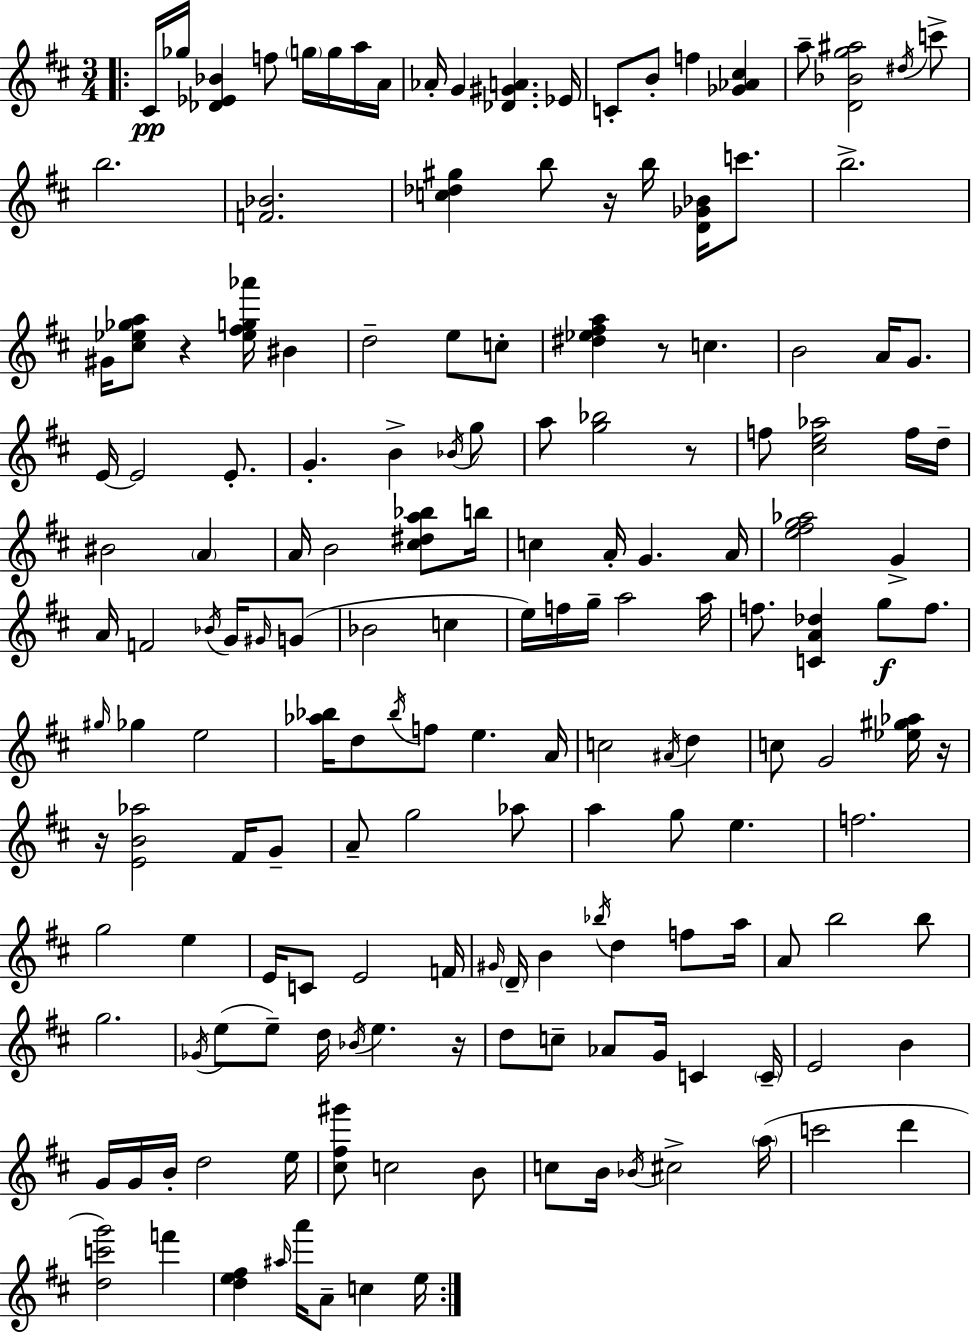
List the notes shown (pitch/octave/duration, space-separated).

C#4/s Gb5/s [Db4,Eb4,Bb4]/q F5/e G5/s G5/s A5/s A4/s Ab4/s G4/q [Db4,G#4,A4]/q. Eb4/s C4/e B4/e F5/q [Gb4,Ab4,C#5]/q A5/e [D4,Bb4,G5,A#5]/h {D#5/s} C6/e B5/h. [F4,Bb4]/h. [C5,Db5,G#5]/q B5/e R/s B5/s [D4,Gb4,Bb4]/s C6/e. B5/h. G#4/s [C#5,Eb5,Gb5,A5]/e R/q [Eb5,F#5,G5,Ab6]/s B#4/q D5/h E5/e C5/e [D#5,Eb5,F#5,A5]/q R/e C5/q. B4/h A4/s G4/e. E4/s E4/h E4/e. G4/q. B4/q {Bb4/s} G5/e A5/e [G5,Bb5]/h R/e F5/e [C#5,E5,Ab5]/h F5/s D5/s B#4/h A4/q A4/s B4/h [C#5,D#5,A5,Bb5]/e B5/s C5/q A4/s G4/q. A4/s [E5,F#5,G5,Ab5]/h G4/q A4/s F4/h {Bb4/s} G4/s {G#4/s} G4/e Bb4/h C5/q E5/s F5/s G5/s A5/h A5/s F5/e. [C4,A4,Db5]/q G5/e F5/e. {G#5/s} Gb5/q E5/h [Ab5,Bb5]/s D5/e {Bb5/s} F5/e E5/q. A4/s C5/h {A#4/s} D5/q C5/e G4/h [Eb5,G#5,Ab5]/s R/s R/s [E4,B4,Ab5]/h F#4/s G4/e A4/e G5/h Ab5/e A5/q G5/e E5/q. F5/h. G5/h E5/q E4/s C4/e E4/h F4/s {G#4/s} D4/s B4/q {Bb5/s} D5/q F5/e A5/s A4/e B5/h B5/e G5/h. {Gb4/s} E5/e E5/e D5/s {Bb4/s} E5/q. R/s D5/e C5/e Ab4/e G4/s C4/q C4/s E4/h B4/q G4/s G4/s B4/s D5/h E5/s [C#5,F#5,G#6]/e C5/h B4/e C5/e B4/s {Bb4/s} C#5/h A5/s C6/h D6/q [D5,C6,G6]/h F6/q [D5,E5,F#5]/q {A#5/s} A6/s A4/e C5/q E5/s